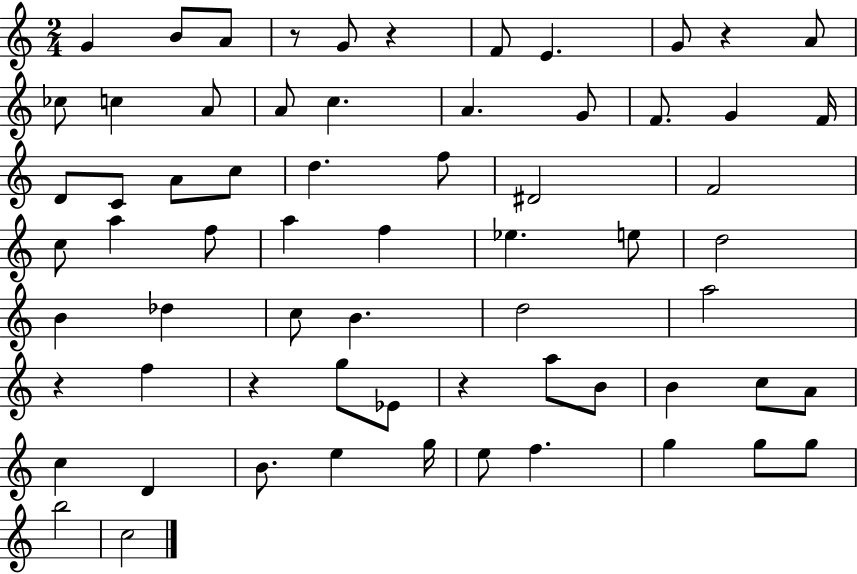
G4/q B4/e A4/e R/e G4/e R/q F4/e E4/q. G4/e R/q A4/e Cb5/e C5/q A4/e A4/e C5/q. A4/q. G4/e F4/e. G4/q F4/s D4/e C4/e A4/e C5/e D5/q. F5/e D#4/h F4/h C5/e A5/q F5/e A5/q F5/q Eb5/q. E5/e D5/h B4/q Db5/q C5/e B4/q. D5/h A5/h R/q F5/q R/q G5/e Eb4/e R/q A5/e B4/e B4/q C5/e A4/e C5/q D4/q B4/e. E5/q G5/s E5/e F5/q. G5/q G5/e G5/e B5/h C5/h